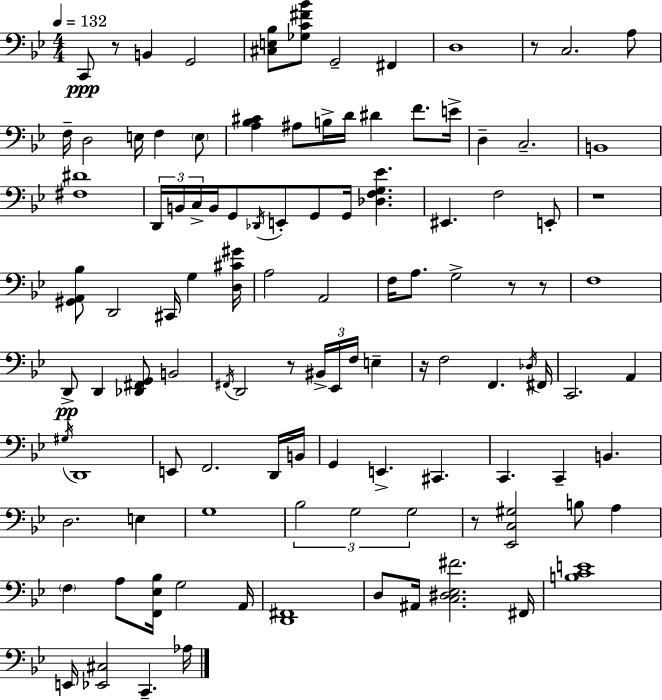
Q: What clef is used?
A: bass